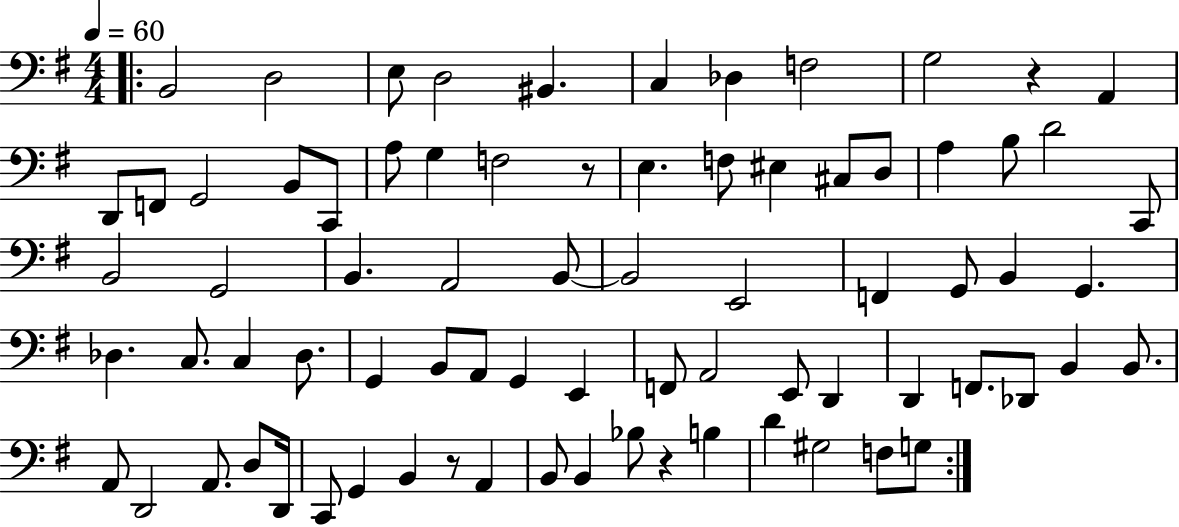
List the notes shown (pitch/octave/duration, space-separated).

B2/h D3/h E3/e D3/h B#2/q. C3/q Db3/q F3/h G3/h R/q A2/q D2/e F2/e G2/h B2/e C2/e A3/e G3/q F3/h R/e E3/q. F3/e E#3/q C#3/e D3/e A3/q B3/e D4/h C2/e B2/h G2/h B2/q. A2/h B2/e B2/h E2/h F2/q G2/e B2/q G2/q. Db3/q. C3/e. C3/q Db3/e. G2/q B2/e A2/e G2/q E2/q F2/e A2/h E2/e D2/q D2/q F2/e. Db2/e B2/q B2/e. A2/e D2/h A2/e. D3/e D2/s C2/e G2/q B2/q R/e A2/q B2/e B2/q Bb3/e R/q B3/q D4/q G#3/h F3/e G3/e